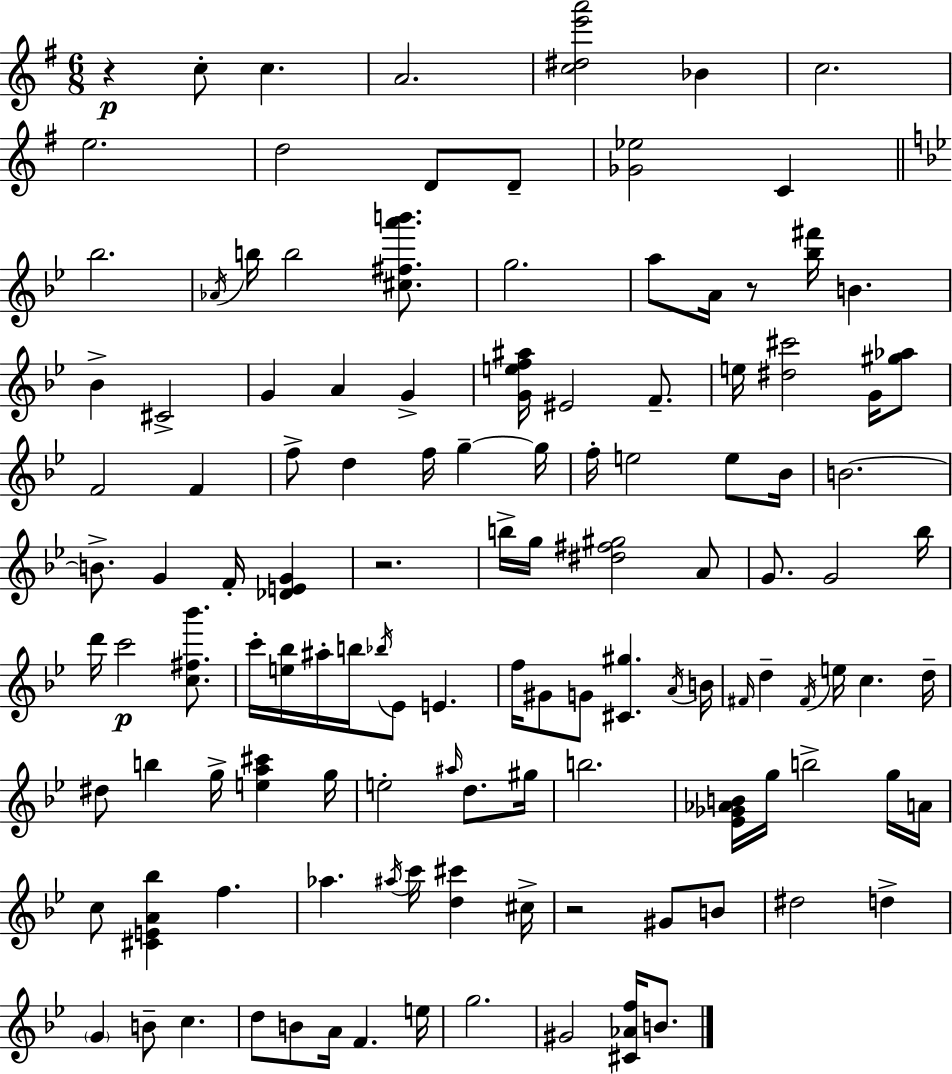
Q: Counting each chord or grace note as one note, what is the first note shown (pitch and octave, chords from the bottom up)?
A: C5